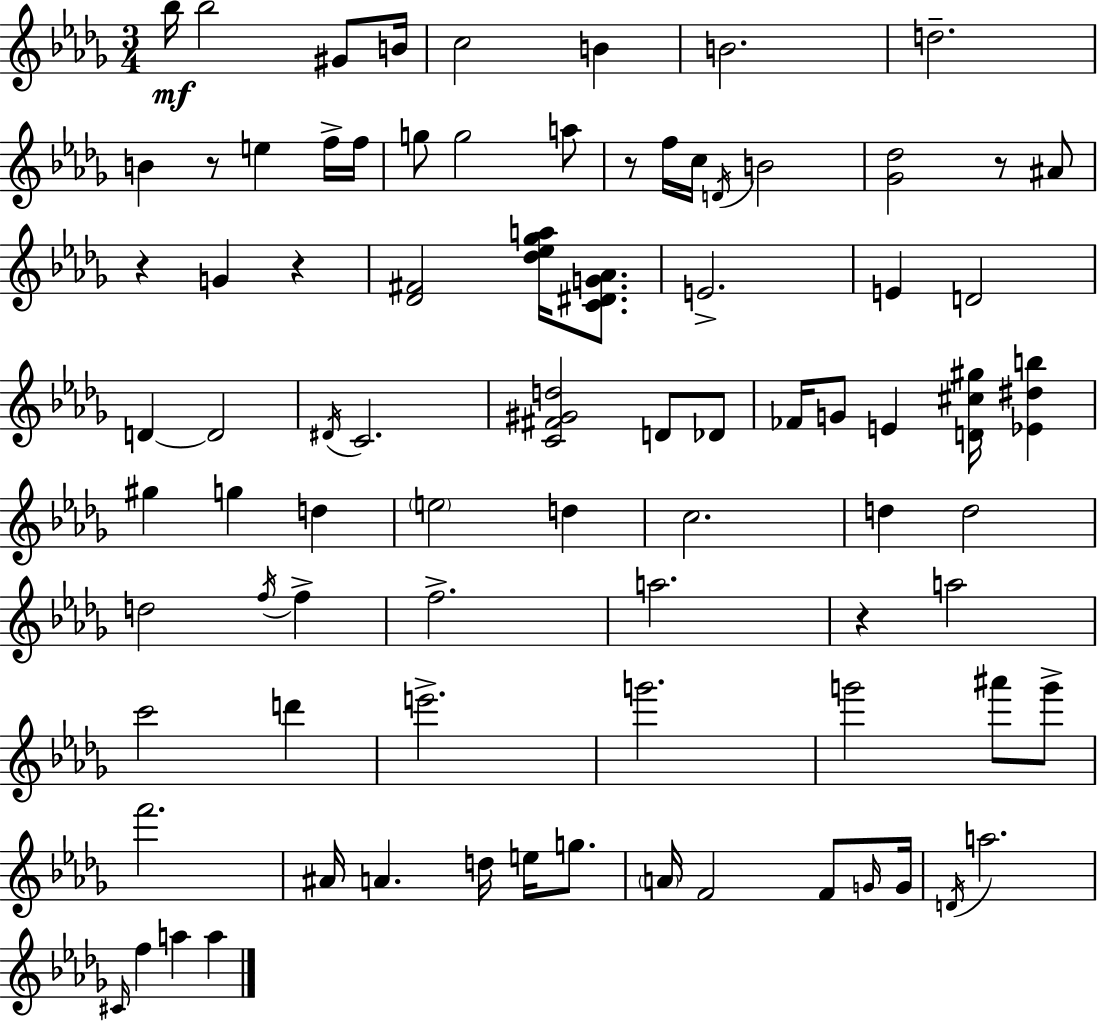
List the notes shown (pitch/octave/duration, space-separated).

Bb5/s Bb5/h G#4/e B4/s C5/h B4/q B4/h. D5/h. B4/q R/e E5/q F5/s F5/s G5/e G5/h A5/e R/e F5/s C5/s {D4/s} B4/h [Gb4,Db5]/h R/e A#4/e R/q G4/q R/q [Db4,F#4]/h [Db5,Eb5,Gb5,A5]/s [C4,D#4,G4,Ab4]/e. E4/h. E4/q D4/h D4/q D4/h {D#4/s} C4/h. [C4,F#4,G#4,D5]/h D4/e Db4/e Fb4/s G4/e E4/q [D4,C#5,G#5]/s [Eb4,D#5,B5]/q G#5/q G5/q D5/q E5/h D5/q C5/h. D5/q D5/h D5/h {F5/s} F5/q F5/h. A5/h. R/q A5/h C6/h D6/q E6/h. G6/h. G6/h A#6/e G6/e F6/h. A#4/s A4/q. D5/s E5/s G5/e. A4/s F4/h F4/e {G4/s} G4/s {D4/s} A5/h. {C#4/s} F5/q A5/q A5/q